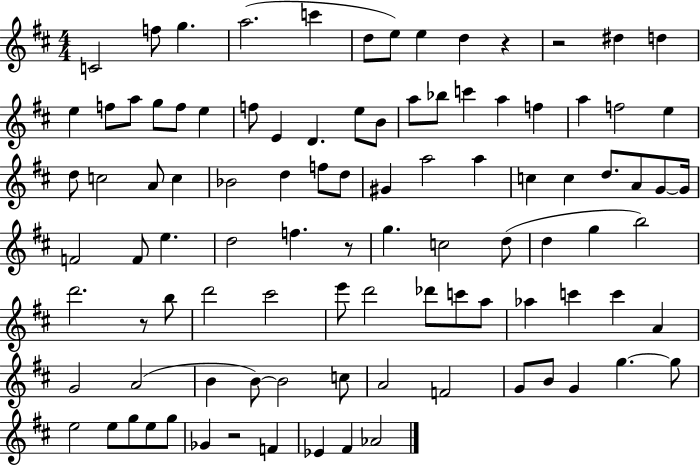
X:1
T:
M:4/4
L:1/8
K:D
=C4 =f g3 | (a6 =c'2 | d e) e2 d2 z2 | z4 ^d2 =d2 |
e2 =f a g =f e2 | =f E2 D3 e B | a _b =c'2 a2 =f2 | a2 =f4 e2 |
d =c4 A =c2 | _B4 d2 =f d | ^G2 a4 a2 | =c2 =c2 d3/2 A G- G/2 |
=F4 =F e3 | d4 =f3 z | g3 =c4 (d | d2 g2 b4) |
d'6 z b | d'4 c'4 | e' d'4 _d' =c' a | _a2 =c'2 =c'2 =A2 |
G4 (A4 | B2 B-) B4 =c | A4 =F4 | G B G2 g3- g |
e4 e g e g | _G2 z4 =F2 | _E2 F2 _A4 |]